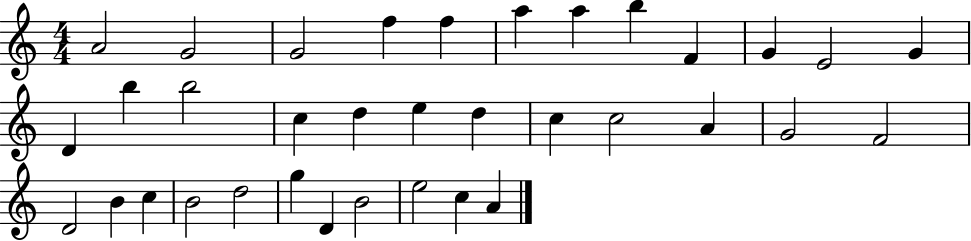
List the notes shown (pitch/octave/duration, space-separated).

A4/h G4/h G4/h F5/q F5/q A5/q A5/q B5/q F4/q G4/q E4/h G4/q D4/q B5/q B5/h C5/q D5/q E5/q D5/q C5/q C5/h A4/q G4/h F4/h D4/h B4/q C5/q B4/h D5/h G5/q D4/q B4/h E5/h C5/q A4/q